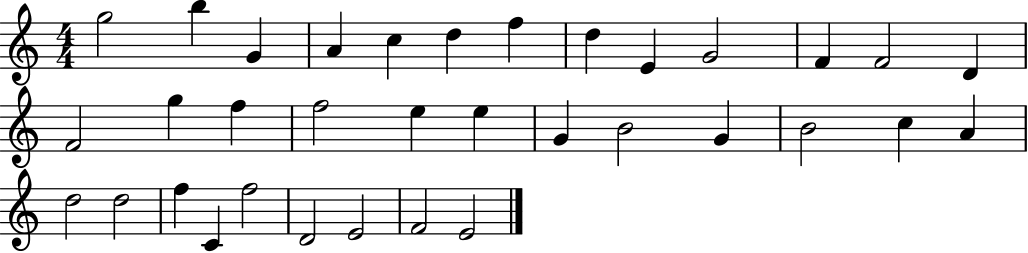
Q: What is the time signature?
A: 4/4